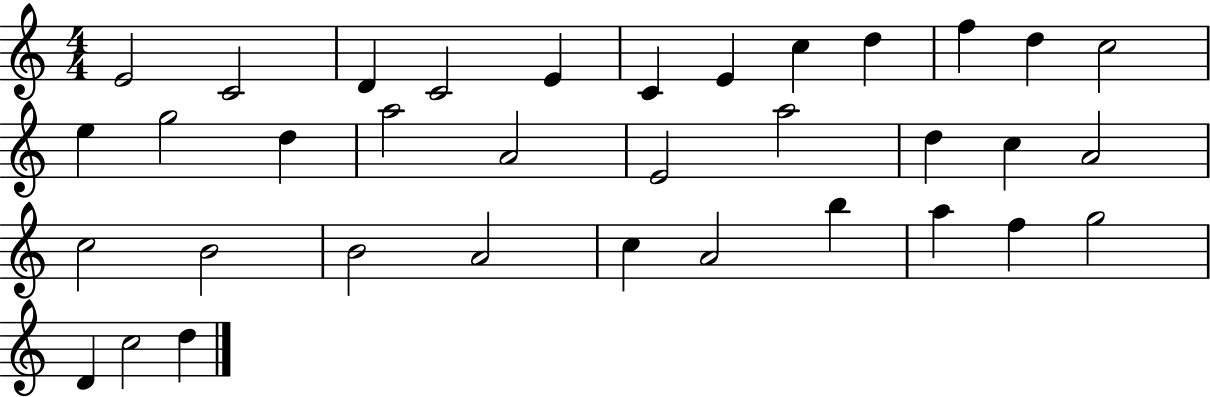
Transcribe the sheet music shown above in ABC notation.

X:1
T:
M:4/4
L:1/8
K:C
E4 C4 | D2 C4 E2 | C2 E2 c2 d2 | f2 d2 c4 |
e2 g4 d2 | a4 A4 | E4 a4 | d2 c2 A4 |
c4 B4 | B4 A4 | c2 A4 b2 | a2 f2 g4 |
D2 c4 d2 |]